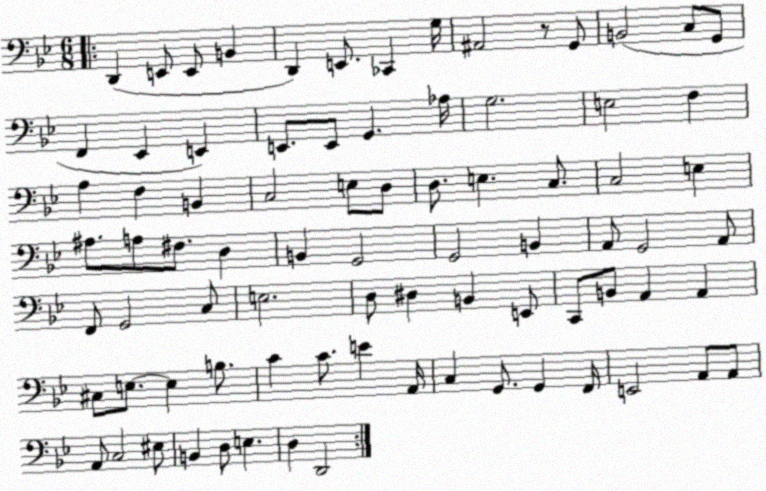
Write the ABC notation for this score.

X:1
T:
M:6/8
L:1/8
K:Bb clef=bass
|: (D,,2 =E,, =E,, =B,,2 | D,,2) =E,,3/2 _C,,2 G,/2 | ^A,,4 z G,, | (=B,,4 C, G,, |
F,,2 E,,2 =E,,2) | =E,,3/2 =E,, G,,3 _A,/2 | G,6 | =E,4 F,2 |
A,2 F,2 =B,,2 | C,4 =E, D, | D,3/2 =E,3 C,3/2 | C,4 =E,2 |
^A,3/2 =A, ^F,3/2 D,2 | =B,,2 G,,4 | G,,4 =B,,2 | A,, G,,4 A,, |
F,, G,,4 C, | =E,6 | D, ^D,2 =B,,2 =E,, | C,, =B,, A,,2 A,,2 |
^C, =E,3/2- =E,2 =B,3/2 | C2 C3/2 =E2 A,,/2 | C,2 G,,3/2 G,,2 F,,/2 | =E,,4 A,, A,, |
A,, C,4 ^E, | =B,,2 D, =E,3 | D,2 D,,4 :|